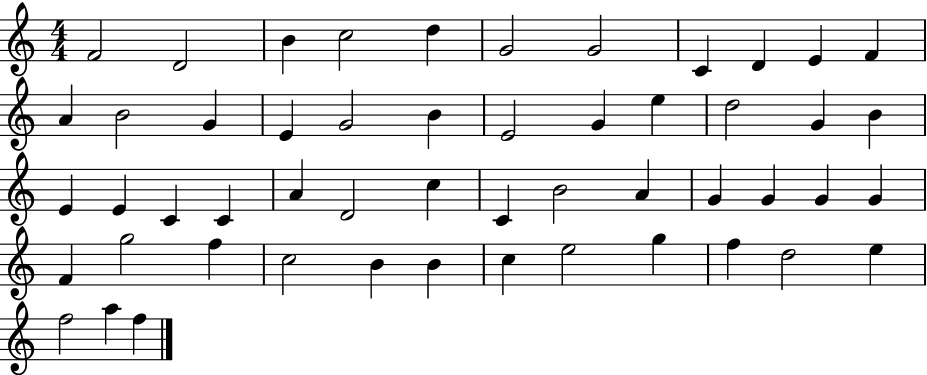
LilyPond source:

{
  \clef treble
  \numericTimeSignature
  \time 4/4
  \key c \major
  f'2 d'2 | b'4 c''2 d''4 | g'2 g'2 | c'4 d'4 e'4 f'4 | \break a'4 b'2 g'4 | e'4 g'2 b'4 | e'2 g'4 e''4 | d''2 g'4 b'4 | \break e'4 e'4 c'4 c'4 | a'4 d'2 c''4 | c'4 b'2 a'4 | g'4 g'4 g'4 g'4 | \break f'4 g''2 f''4 | c''2 b'4 b'4 | c''4 e''2 g''4 | f''4 d''2 e''4 | \break f''2 a''4 f''4 | \bar "|."
}